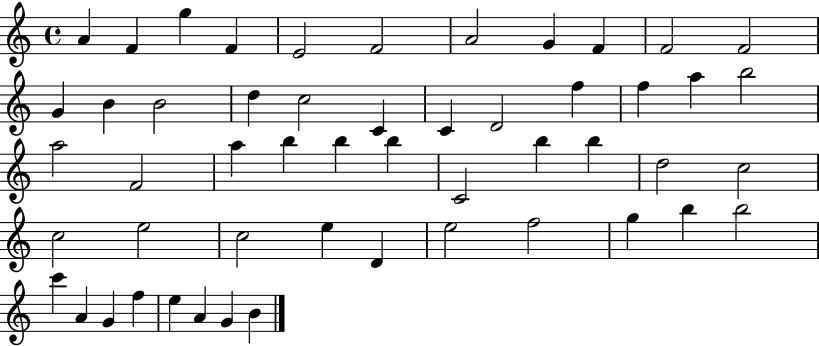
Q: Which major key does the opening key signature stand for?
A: C major